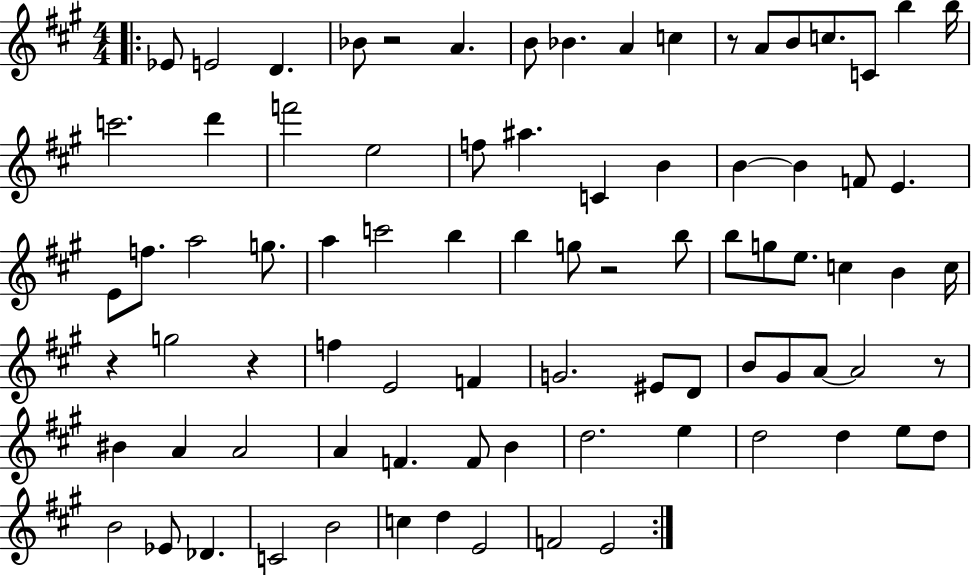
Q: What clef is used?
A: treble